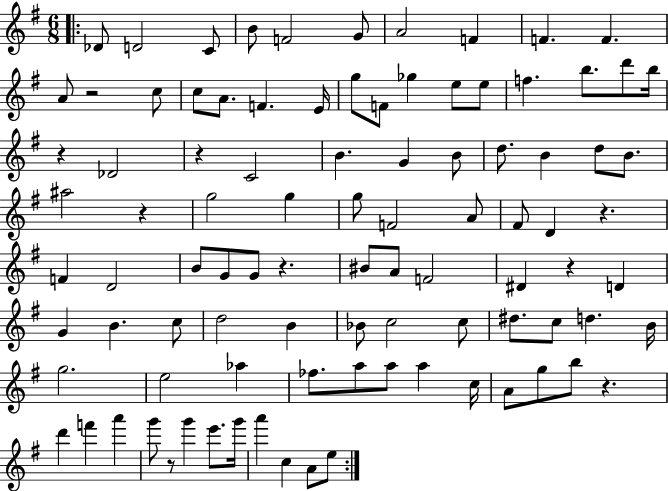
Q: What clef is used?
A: treble